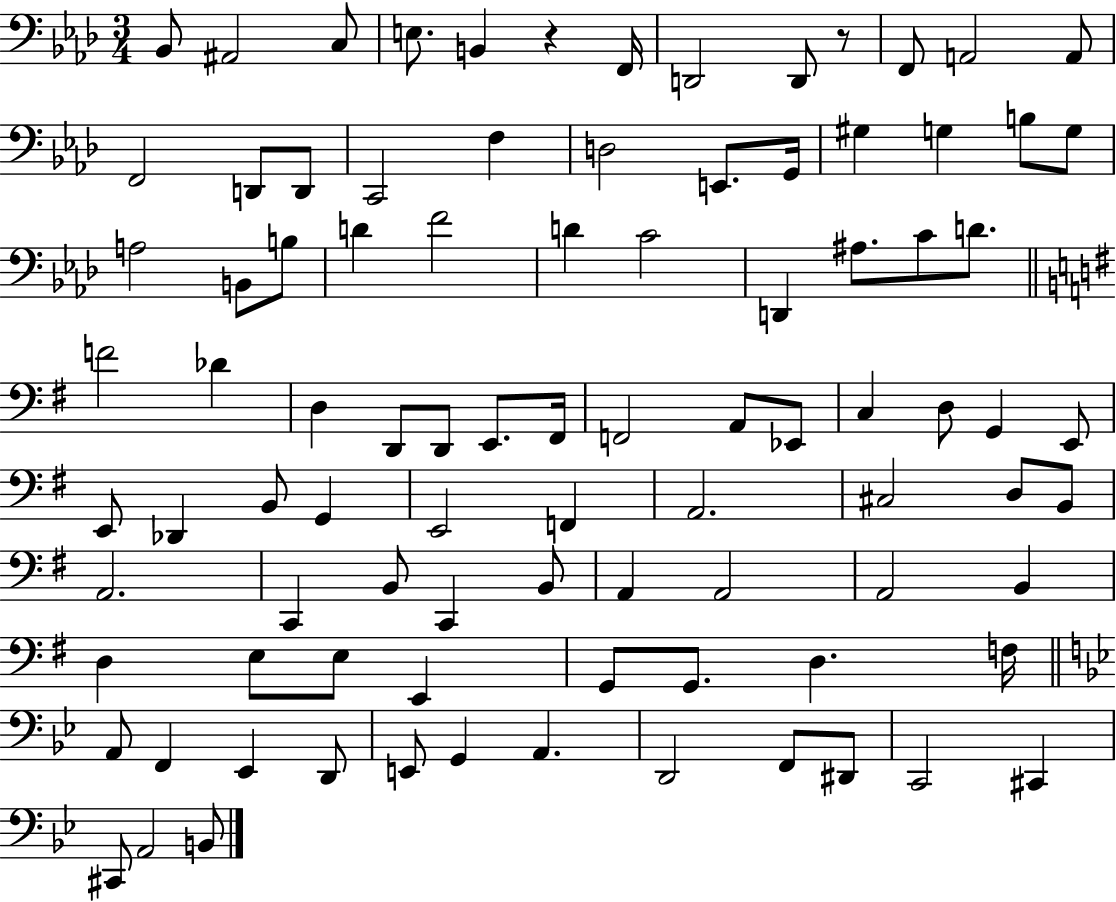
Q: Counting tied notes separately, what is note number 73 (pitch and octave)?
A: G2